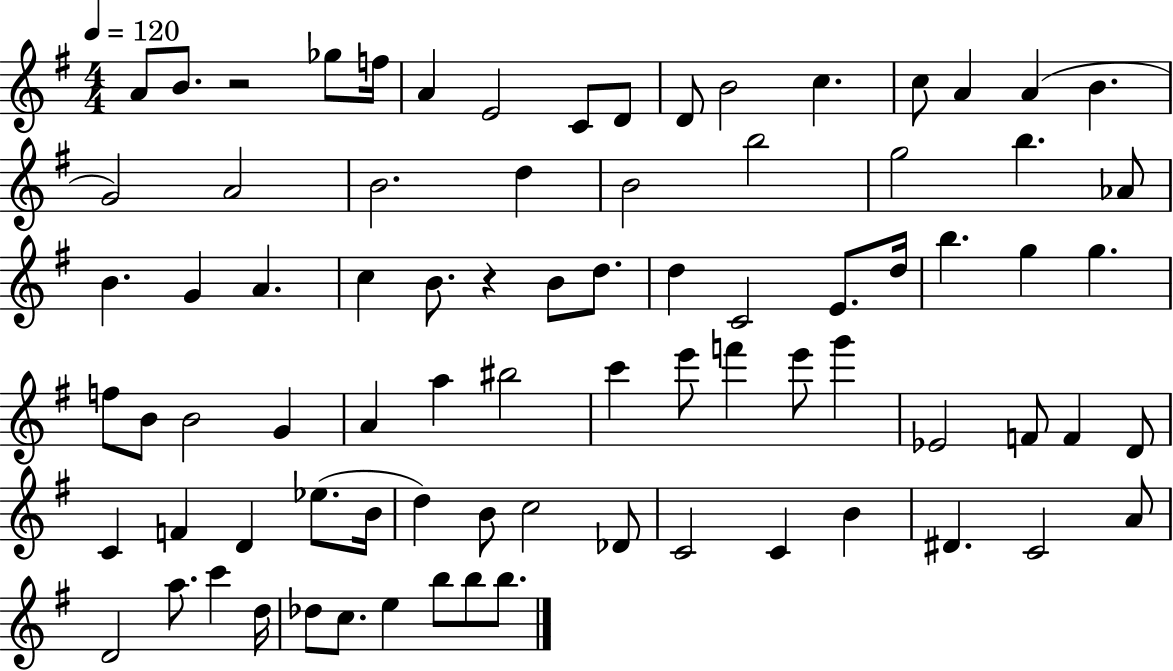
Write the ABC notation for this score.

X:1
T:
M:4/4
L:1/8
Q:1/4=120
K:G
A B3/2 z4 _g =f/2 | A2 E4 C D | D B4 c3 | c A2 (A2 B3 |
G4) A4 | B6 d2 | B4 b4 | g4 b3 _A |
B3 G2 A3 | c2 B3/2 z2 B d3/2 | d2 C4 E3/2 d/2 | b3 g2 g3 |
=f B B4 G2 | A2 a2 ^b4 | c'2 e' =f'2 e' g'2 | _E4 =F =F2 D |
C2 =F2 D2 (_e3/2 B/2 | d2) B c4 _D | C4 C2 B2 | ^D3 C4 A |
D4 a3/2 c'2 d/2 | _d c3/2 e2 b b b3/2 |]